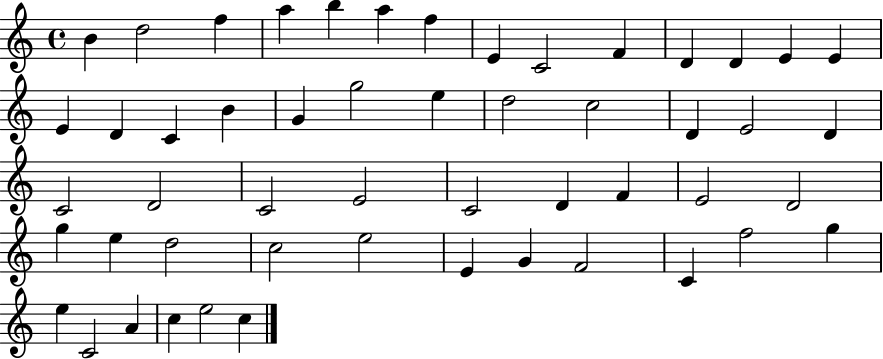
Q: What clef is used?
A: treble